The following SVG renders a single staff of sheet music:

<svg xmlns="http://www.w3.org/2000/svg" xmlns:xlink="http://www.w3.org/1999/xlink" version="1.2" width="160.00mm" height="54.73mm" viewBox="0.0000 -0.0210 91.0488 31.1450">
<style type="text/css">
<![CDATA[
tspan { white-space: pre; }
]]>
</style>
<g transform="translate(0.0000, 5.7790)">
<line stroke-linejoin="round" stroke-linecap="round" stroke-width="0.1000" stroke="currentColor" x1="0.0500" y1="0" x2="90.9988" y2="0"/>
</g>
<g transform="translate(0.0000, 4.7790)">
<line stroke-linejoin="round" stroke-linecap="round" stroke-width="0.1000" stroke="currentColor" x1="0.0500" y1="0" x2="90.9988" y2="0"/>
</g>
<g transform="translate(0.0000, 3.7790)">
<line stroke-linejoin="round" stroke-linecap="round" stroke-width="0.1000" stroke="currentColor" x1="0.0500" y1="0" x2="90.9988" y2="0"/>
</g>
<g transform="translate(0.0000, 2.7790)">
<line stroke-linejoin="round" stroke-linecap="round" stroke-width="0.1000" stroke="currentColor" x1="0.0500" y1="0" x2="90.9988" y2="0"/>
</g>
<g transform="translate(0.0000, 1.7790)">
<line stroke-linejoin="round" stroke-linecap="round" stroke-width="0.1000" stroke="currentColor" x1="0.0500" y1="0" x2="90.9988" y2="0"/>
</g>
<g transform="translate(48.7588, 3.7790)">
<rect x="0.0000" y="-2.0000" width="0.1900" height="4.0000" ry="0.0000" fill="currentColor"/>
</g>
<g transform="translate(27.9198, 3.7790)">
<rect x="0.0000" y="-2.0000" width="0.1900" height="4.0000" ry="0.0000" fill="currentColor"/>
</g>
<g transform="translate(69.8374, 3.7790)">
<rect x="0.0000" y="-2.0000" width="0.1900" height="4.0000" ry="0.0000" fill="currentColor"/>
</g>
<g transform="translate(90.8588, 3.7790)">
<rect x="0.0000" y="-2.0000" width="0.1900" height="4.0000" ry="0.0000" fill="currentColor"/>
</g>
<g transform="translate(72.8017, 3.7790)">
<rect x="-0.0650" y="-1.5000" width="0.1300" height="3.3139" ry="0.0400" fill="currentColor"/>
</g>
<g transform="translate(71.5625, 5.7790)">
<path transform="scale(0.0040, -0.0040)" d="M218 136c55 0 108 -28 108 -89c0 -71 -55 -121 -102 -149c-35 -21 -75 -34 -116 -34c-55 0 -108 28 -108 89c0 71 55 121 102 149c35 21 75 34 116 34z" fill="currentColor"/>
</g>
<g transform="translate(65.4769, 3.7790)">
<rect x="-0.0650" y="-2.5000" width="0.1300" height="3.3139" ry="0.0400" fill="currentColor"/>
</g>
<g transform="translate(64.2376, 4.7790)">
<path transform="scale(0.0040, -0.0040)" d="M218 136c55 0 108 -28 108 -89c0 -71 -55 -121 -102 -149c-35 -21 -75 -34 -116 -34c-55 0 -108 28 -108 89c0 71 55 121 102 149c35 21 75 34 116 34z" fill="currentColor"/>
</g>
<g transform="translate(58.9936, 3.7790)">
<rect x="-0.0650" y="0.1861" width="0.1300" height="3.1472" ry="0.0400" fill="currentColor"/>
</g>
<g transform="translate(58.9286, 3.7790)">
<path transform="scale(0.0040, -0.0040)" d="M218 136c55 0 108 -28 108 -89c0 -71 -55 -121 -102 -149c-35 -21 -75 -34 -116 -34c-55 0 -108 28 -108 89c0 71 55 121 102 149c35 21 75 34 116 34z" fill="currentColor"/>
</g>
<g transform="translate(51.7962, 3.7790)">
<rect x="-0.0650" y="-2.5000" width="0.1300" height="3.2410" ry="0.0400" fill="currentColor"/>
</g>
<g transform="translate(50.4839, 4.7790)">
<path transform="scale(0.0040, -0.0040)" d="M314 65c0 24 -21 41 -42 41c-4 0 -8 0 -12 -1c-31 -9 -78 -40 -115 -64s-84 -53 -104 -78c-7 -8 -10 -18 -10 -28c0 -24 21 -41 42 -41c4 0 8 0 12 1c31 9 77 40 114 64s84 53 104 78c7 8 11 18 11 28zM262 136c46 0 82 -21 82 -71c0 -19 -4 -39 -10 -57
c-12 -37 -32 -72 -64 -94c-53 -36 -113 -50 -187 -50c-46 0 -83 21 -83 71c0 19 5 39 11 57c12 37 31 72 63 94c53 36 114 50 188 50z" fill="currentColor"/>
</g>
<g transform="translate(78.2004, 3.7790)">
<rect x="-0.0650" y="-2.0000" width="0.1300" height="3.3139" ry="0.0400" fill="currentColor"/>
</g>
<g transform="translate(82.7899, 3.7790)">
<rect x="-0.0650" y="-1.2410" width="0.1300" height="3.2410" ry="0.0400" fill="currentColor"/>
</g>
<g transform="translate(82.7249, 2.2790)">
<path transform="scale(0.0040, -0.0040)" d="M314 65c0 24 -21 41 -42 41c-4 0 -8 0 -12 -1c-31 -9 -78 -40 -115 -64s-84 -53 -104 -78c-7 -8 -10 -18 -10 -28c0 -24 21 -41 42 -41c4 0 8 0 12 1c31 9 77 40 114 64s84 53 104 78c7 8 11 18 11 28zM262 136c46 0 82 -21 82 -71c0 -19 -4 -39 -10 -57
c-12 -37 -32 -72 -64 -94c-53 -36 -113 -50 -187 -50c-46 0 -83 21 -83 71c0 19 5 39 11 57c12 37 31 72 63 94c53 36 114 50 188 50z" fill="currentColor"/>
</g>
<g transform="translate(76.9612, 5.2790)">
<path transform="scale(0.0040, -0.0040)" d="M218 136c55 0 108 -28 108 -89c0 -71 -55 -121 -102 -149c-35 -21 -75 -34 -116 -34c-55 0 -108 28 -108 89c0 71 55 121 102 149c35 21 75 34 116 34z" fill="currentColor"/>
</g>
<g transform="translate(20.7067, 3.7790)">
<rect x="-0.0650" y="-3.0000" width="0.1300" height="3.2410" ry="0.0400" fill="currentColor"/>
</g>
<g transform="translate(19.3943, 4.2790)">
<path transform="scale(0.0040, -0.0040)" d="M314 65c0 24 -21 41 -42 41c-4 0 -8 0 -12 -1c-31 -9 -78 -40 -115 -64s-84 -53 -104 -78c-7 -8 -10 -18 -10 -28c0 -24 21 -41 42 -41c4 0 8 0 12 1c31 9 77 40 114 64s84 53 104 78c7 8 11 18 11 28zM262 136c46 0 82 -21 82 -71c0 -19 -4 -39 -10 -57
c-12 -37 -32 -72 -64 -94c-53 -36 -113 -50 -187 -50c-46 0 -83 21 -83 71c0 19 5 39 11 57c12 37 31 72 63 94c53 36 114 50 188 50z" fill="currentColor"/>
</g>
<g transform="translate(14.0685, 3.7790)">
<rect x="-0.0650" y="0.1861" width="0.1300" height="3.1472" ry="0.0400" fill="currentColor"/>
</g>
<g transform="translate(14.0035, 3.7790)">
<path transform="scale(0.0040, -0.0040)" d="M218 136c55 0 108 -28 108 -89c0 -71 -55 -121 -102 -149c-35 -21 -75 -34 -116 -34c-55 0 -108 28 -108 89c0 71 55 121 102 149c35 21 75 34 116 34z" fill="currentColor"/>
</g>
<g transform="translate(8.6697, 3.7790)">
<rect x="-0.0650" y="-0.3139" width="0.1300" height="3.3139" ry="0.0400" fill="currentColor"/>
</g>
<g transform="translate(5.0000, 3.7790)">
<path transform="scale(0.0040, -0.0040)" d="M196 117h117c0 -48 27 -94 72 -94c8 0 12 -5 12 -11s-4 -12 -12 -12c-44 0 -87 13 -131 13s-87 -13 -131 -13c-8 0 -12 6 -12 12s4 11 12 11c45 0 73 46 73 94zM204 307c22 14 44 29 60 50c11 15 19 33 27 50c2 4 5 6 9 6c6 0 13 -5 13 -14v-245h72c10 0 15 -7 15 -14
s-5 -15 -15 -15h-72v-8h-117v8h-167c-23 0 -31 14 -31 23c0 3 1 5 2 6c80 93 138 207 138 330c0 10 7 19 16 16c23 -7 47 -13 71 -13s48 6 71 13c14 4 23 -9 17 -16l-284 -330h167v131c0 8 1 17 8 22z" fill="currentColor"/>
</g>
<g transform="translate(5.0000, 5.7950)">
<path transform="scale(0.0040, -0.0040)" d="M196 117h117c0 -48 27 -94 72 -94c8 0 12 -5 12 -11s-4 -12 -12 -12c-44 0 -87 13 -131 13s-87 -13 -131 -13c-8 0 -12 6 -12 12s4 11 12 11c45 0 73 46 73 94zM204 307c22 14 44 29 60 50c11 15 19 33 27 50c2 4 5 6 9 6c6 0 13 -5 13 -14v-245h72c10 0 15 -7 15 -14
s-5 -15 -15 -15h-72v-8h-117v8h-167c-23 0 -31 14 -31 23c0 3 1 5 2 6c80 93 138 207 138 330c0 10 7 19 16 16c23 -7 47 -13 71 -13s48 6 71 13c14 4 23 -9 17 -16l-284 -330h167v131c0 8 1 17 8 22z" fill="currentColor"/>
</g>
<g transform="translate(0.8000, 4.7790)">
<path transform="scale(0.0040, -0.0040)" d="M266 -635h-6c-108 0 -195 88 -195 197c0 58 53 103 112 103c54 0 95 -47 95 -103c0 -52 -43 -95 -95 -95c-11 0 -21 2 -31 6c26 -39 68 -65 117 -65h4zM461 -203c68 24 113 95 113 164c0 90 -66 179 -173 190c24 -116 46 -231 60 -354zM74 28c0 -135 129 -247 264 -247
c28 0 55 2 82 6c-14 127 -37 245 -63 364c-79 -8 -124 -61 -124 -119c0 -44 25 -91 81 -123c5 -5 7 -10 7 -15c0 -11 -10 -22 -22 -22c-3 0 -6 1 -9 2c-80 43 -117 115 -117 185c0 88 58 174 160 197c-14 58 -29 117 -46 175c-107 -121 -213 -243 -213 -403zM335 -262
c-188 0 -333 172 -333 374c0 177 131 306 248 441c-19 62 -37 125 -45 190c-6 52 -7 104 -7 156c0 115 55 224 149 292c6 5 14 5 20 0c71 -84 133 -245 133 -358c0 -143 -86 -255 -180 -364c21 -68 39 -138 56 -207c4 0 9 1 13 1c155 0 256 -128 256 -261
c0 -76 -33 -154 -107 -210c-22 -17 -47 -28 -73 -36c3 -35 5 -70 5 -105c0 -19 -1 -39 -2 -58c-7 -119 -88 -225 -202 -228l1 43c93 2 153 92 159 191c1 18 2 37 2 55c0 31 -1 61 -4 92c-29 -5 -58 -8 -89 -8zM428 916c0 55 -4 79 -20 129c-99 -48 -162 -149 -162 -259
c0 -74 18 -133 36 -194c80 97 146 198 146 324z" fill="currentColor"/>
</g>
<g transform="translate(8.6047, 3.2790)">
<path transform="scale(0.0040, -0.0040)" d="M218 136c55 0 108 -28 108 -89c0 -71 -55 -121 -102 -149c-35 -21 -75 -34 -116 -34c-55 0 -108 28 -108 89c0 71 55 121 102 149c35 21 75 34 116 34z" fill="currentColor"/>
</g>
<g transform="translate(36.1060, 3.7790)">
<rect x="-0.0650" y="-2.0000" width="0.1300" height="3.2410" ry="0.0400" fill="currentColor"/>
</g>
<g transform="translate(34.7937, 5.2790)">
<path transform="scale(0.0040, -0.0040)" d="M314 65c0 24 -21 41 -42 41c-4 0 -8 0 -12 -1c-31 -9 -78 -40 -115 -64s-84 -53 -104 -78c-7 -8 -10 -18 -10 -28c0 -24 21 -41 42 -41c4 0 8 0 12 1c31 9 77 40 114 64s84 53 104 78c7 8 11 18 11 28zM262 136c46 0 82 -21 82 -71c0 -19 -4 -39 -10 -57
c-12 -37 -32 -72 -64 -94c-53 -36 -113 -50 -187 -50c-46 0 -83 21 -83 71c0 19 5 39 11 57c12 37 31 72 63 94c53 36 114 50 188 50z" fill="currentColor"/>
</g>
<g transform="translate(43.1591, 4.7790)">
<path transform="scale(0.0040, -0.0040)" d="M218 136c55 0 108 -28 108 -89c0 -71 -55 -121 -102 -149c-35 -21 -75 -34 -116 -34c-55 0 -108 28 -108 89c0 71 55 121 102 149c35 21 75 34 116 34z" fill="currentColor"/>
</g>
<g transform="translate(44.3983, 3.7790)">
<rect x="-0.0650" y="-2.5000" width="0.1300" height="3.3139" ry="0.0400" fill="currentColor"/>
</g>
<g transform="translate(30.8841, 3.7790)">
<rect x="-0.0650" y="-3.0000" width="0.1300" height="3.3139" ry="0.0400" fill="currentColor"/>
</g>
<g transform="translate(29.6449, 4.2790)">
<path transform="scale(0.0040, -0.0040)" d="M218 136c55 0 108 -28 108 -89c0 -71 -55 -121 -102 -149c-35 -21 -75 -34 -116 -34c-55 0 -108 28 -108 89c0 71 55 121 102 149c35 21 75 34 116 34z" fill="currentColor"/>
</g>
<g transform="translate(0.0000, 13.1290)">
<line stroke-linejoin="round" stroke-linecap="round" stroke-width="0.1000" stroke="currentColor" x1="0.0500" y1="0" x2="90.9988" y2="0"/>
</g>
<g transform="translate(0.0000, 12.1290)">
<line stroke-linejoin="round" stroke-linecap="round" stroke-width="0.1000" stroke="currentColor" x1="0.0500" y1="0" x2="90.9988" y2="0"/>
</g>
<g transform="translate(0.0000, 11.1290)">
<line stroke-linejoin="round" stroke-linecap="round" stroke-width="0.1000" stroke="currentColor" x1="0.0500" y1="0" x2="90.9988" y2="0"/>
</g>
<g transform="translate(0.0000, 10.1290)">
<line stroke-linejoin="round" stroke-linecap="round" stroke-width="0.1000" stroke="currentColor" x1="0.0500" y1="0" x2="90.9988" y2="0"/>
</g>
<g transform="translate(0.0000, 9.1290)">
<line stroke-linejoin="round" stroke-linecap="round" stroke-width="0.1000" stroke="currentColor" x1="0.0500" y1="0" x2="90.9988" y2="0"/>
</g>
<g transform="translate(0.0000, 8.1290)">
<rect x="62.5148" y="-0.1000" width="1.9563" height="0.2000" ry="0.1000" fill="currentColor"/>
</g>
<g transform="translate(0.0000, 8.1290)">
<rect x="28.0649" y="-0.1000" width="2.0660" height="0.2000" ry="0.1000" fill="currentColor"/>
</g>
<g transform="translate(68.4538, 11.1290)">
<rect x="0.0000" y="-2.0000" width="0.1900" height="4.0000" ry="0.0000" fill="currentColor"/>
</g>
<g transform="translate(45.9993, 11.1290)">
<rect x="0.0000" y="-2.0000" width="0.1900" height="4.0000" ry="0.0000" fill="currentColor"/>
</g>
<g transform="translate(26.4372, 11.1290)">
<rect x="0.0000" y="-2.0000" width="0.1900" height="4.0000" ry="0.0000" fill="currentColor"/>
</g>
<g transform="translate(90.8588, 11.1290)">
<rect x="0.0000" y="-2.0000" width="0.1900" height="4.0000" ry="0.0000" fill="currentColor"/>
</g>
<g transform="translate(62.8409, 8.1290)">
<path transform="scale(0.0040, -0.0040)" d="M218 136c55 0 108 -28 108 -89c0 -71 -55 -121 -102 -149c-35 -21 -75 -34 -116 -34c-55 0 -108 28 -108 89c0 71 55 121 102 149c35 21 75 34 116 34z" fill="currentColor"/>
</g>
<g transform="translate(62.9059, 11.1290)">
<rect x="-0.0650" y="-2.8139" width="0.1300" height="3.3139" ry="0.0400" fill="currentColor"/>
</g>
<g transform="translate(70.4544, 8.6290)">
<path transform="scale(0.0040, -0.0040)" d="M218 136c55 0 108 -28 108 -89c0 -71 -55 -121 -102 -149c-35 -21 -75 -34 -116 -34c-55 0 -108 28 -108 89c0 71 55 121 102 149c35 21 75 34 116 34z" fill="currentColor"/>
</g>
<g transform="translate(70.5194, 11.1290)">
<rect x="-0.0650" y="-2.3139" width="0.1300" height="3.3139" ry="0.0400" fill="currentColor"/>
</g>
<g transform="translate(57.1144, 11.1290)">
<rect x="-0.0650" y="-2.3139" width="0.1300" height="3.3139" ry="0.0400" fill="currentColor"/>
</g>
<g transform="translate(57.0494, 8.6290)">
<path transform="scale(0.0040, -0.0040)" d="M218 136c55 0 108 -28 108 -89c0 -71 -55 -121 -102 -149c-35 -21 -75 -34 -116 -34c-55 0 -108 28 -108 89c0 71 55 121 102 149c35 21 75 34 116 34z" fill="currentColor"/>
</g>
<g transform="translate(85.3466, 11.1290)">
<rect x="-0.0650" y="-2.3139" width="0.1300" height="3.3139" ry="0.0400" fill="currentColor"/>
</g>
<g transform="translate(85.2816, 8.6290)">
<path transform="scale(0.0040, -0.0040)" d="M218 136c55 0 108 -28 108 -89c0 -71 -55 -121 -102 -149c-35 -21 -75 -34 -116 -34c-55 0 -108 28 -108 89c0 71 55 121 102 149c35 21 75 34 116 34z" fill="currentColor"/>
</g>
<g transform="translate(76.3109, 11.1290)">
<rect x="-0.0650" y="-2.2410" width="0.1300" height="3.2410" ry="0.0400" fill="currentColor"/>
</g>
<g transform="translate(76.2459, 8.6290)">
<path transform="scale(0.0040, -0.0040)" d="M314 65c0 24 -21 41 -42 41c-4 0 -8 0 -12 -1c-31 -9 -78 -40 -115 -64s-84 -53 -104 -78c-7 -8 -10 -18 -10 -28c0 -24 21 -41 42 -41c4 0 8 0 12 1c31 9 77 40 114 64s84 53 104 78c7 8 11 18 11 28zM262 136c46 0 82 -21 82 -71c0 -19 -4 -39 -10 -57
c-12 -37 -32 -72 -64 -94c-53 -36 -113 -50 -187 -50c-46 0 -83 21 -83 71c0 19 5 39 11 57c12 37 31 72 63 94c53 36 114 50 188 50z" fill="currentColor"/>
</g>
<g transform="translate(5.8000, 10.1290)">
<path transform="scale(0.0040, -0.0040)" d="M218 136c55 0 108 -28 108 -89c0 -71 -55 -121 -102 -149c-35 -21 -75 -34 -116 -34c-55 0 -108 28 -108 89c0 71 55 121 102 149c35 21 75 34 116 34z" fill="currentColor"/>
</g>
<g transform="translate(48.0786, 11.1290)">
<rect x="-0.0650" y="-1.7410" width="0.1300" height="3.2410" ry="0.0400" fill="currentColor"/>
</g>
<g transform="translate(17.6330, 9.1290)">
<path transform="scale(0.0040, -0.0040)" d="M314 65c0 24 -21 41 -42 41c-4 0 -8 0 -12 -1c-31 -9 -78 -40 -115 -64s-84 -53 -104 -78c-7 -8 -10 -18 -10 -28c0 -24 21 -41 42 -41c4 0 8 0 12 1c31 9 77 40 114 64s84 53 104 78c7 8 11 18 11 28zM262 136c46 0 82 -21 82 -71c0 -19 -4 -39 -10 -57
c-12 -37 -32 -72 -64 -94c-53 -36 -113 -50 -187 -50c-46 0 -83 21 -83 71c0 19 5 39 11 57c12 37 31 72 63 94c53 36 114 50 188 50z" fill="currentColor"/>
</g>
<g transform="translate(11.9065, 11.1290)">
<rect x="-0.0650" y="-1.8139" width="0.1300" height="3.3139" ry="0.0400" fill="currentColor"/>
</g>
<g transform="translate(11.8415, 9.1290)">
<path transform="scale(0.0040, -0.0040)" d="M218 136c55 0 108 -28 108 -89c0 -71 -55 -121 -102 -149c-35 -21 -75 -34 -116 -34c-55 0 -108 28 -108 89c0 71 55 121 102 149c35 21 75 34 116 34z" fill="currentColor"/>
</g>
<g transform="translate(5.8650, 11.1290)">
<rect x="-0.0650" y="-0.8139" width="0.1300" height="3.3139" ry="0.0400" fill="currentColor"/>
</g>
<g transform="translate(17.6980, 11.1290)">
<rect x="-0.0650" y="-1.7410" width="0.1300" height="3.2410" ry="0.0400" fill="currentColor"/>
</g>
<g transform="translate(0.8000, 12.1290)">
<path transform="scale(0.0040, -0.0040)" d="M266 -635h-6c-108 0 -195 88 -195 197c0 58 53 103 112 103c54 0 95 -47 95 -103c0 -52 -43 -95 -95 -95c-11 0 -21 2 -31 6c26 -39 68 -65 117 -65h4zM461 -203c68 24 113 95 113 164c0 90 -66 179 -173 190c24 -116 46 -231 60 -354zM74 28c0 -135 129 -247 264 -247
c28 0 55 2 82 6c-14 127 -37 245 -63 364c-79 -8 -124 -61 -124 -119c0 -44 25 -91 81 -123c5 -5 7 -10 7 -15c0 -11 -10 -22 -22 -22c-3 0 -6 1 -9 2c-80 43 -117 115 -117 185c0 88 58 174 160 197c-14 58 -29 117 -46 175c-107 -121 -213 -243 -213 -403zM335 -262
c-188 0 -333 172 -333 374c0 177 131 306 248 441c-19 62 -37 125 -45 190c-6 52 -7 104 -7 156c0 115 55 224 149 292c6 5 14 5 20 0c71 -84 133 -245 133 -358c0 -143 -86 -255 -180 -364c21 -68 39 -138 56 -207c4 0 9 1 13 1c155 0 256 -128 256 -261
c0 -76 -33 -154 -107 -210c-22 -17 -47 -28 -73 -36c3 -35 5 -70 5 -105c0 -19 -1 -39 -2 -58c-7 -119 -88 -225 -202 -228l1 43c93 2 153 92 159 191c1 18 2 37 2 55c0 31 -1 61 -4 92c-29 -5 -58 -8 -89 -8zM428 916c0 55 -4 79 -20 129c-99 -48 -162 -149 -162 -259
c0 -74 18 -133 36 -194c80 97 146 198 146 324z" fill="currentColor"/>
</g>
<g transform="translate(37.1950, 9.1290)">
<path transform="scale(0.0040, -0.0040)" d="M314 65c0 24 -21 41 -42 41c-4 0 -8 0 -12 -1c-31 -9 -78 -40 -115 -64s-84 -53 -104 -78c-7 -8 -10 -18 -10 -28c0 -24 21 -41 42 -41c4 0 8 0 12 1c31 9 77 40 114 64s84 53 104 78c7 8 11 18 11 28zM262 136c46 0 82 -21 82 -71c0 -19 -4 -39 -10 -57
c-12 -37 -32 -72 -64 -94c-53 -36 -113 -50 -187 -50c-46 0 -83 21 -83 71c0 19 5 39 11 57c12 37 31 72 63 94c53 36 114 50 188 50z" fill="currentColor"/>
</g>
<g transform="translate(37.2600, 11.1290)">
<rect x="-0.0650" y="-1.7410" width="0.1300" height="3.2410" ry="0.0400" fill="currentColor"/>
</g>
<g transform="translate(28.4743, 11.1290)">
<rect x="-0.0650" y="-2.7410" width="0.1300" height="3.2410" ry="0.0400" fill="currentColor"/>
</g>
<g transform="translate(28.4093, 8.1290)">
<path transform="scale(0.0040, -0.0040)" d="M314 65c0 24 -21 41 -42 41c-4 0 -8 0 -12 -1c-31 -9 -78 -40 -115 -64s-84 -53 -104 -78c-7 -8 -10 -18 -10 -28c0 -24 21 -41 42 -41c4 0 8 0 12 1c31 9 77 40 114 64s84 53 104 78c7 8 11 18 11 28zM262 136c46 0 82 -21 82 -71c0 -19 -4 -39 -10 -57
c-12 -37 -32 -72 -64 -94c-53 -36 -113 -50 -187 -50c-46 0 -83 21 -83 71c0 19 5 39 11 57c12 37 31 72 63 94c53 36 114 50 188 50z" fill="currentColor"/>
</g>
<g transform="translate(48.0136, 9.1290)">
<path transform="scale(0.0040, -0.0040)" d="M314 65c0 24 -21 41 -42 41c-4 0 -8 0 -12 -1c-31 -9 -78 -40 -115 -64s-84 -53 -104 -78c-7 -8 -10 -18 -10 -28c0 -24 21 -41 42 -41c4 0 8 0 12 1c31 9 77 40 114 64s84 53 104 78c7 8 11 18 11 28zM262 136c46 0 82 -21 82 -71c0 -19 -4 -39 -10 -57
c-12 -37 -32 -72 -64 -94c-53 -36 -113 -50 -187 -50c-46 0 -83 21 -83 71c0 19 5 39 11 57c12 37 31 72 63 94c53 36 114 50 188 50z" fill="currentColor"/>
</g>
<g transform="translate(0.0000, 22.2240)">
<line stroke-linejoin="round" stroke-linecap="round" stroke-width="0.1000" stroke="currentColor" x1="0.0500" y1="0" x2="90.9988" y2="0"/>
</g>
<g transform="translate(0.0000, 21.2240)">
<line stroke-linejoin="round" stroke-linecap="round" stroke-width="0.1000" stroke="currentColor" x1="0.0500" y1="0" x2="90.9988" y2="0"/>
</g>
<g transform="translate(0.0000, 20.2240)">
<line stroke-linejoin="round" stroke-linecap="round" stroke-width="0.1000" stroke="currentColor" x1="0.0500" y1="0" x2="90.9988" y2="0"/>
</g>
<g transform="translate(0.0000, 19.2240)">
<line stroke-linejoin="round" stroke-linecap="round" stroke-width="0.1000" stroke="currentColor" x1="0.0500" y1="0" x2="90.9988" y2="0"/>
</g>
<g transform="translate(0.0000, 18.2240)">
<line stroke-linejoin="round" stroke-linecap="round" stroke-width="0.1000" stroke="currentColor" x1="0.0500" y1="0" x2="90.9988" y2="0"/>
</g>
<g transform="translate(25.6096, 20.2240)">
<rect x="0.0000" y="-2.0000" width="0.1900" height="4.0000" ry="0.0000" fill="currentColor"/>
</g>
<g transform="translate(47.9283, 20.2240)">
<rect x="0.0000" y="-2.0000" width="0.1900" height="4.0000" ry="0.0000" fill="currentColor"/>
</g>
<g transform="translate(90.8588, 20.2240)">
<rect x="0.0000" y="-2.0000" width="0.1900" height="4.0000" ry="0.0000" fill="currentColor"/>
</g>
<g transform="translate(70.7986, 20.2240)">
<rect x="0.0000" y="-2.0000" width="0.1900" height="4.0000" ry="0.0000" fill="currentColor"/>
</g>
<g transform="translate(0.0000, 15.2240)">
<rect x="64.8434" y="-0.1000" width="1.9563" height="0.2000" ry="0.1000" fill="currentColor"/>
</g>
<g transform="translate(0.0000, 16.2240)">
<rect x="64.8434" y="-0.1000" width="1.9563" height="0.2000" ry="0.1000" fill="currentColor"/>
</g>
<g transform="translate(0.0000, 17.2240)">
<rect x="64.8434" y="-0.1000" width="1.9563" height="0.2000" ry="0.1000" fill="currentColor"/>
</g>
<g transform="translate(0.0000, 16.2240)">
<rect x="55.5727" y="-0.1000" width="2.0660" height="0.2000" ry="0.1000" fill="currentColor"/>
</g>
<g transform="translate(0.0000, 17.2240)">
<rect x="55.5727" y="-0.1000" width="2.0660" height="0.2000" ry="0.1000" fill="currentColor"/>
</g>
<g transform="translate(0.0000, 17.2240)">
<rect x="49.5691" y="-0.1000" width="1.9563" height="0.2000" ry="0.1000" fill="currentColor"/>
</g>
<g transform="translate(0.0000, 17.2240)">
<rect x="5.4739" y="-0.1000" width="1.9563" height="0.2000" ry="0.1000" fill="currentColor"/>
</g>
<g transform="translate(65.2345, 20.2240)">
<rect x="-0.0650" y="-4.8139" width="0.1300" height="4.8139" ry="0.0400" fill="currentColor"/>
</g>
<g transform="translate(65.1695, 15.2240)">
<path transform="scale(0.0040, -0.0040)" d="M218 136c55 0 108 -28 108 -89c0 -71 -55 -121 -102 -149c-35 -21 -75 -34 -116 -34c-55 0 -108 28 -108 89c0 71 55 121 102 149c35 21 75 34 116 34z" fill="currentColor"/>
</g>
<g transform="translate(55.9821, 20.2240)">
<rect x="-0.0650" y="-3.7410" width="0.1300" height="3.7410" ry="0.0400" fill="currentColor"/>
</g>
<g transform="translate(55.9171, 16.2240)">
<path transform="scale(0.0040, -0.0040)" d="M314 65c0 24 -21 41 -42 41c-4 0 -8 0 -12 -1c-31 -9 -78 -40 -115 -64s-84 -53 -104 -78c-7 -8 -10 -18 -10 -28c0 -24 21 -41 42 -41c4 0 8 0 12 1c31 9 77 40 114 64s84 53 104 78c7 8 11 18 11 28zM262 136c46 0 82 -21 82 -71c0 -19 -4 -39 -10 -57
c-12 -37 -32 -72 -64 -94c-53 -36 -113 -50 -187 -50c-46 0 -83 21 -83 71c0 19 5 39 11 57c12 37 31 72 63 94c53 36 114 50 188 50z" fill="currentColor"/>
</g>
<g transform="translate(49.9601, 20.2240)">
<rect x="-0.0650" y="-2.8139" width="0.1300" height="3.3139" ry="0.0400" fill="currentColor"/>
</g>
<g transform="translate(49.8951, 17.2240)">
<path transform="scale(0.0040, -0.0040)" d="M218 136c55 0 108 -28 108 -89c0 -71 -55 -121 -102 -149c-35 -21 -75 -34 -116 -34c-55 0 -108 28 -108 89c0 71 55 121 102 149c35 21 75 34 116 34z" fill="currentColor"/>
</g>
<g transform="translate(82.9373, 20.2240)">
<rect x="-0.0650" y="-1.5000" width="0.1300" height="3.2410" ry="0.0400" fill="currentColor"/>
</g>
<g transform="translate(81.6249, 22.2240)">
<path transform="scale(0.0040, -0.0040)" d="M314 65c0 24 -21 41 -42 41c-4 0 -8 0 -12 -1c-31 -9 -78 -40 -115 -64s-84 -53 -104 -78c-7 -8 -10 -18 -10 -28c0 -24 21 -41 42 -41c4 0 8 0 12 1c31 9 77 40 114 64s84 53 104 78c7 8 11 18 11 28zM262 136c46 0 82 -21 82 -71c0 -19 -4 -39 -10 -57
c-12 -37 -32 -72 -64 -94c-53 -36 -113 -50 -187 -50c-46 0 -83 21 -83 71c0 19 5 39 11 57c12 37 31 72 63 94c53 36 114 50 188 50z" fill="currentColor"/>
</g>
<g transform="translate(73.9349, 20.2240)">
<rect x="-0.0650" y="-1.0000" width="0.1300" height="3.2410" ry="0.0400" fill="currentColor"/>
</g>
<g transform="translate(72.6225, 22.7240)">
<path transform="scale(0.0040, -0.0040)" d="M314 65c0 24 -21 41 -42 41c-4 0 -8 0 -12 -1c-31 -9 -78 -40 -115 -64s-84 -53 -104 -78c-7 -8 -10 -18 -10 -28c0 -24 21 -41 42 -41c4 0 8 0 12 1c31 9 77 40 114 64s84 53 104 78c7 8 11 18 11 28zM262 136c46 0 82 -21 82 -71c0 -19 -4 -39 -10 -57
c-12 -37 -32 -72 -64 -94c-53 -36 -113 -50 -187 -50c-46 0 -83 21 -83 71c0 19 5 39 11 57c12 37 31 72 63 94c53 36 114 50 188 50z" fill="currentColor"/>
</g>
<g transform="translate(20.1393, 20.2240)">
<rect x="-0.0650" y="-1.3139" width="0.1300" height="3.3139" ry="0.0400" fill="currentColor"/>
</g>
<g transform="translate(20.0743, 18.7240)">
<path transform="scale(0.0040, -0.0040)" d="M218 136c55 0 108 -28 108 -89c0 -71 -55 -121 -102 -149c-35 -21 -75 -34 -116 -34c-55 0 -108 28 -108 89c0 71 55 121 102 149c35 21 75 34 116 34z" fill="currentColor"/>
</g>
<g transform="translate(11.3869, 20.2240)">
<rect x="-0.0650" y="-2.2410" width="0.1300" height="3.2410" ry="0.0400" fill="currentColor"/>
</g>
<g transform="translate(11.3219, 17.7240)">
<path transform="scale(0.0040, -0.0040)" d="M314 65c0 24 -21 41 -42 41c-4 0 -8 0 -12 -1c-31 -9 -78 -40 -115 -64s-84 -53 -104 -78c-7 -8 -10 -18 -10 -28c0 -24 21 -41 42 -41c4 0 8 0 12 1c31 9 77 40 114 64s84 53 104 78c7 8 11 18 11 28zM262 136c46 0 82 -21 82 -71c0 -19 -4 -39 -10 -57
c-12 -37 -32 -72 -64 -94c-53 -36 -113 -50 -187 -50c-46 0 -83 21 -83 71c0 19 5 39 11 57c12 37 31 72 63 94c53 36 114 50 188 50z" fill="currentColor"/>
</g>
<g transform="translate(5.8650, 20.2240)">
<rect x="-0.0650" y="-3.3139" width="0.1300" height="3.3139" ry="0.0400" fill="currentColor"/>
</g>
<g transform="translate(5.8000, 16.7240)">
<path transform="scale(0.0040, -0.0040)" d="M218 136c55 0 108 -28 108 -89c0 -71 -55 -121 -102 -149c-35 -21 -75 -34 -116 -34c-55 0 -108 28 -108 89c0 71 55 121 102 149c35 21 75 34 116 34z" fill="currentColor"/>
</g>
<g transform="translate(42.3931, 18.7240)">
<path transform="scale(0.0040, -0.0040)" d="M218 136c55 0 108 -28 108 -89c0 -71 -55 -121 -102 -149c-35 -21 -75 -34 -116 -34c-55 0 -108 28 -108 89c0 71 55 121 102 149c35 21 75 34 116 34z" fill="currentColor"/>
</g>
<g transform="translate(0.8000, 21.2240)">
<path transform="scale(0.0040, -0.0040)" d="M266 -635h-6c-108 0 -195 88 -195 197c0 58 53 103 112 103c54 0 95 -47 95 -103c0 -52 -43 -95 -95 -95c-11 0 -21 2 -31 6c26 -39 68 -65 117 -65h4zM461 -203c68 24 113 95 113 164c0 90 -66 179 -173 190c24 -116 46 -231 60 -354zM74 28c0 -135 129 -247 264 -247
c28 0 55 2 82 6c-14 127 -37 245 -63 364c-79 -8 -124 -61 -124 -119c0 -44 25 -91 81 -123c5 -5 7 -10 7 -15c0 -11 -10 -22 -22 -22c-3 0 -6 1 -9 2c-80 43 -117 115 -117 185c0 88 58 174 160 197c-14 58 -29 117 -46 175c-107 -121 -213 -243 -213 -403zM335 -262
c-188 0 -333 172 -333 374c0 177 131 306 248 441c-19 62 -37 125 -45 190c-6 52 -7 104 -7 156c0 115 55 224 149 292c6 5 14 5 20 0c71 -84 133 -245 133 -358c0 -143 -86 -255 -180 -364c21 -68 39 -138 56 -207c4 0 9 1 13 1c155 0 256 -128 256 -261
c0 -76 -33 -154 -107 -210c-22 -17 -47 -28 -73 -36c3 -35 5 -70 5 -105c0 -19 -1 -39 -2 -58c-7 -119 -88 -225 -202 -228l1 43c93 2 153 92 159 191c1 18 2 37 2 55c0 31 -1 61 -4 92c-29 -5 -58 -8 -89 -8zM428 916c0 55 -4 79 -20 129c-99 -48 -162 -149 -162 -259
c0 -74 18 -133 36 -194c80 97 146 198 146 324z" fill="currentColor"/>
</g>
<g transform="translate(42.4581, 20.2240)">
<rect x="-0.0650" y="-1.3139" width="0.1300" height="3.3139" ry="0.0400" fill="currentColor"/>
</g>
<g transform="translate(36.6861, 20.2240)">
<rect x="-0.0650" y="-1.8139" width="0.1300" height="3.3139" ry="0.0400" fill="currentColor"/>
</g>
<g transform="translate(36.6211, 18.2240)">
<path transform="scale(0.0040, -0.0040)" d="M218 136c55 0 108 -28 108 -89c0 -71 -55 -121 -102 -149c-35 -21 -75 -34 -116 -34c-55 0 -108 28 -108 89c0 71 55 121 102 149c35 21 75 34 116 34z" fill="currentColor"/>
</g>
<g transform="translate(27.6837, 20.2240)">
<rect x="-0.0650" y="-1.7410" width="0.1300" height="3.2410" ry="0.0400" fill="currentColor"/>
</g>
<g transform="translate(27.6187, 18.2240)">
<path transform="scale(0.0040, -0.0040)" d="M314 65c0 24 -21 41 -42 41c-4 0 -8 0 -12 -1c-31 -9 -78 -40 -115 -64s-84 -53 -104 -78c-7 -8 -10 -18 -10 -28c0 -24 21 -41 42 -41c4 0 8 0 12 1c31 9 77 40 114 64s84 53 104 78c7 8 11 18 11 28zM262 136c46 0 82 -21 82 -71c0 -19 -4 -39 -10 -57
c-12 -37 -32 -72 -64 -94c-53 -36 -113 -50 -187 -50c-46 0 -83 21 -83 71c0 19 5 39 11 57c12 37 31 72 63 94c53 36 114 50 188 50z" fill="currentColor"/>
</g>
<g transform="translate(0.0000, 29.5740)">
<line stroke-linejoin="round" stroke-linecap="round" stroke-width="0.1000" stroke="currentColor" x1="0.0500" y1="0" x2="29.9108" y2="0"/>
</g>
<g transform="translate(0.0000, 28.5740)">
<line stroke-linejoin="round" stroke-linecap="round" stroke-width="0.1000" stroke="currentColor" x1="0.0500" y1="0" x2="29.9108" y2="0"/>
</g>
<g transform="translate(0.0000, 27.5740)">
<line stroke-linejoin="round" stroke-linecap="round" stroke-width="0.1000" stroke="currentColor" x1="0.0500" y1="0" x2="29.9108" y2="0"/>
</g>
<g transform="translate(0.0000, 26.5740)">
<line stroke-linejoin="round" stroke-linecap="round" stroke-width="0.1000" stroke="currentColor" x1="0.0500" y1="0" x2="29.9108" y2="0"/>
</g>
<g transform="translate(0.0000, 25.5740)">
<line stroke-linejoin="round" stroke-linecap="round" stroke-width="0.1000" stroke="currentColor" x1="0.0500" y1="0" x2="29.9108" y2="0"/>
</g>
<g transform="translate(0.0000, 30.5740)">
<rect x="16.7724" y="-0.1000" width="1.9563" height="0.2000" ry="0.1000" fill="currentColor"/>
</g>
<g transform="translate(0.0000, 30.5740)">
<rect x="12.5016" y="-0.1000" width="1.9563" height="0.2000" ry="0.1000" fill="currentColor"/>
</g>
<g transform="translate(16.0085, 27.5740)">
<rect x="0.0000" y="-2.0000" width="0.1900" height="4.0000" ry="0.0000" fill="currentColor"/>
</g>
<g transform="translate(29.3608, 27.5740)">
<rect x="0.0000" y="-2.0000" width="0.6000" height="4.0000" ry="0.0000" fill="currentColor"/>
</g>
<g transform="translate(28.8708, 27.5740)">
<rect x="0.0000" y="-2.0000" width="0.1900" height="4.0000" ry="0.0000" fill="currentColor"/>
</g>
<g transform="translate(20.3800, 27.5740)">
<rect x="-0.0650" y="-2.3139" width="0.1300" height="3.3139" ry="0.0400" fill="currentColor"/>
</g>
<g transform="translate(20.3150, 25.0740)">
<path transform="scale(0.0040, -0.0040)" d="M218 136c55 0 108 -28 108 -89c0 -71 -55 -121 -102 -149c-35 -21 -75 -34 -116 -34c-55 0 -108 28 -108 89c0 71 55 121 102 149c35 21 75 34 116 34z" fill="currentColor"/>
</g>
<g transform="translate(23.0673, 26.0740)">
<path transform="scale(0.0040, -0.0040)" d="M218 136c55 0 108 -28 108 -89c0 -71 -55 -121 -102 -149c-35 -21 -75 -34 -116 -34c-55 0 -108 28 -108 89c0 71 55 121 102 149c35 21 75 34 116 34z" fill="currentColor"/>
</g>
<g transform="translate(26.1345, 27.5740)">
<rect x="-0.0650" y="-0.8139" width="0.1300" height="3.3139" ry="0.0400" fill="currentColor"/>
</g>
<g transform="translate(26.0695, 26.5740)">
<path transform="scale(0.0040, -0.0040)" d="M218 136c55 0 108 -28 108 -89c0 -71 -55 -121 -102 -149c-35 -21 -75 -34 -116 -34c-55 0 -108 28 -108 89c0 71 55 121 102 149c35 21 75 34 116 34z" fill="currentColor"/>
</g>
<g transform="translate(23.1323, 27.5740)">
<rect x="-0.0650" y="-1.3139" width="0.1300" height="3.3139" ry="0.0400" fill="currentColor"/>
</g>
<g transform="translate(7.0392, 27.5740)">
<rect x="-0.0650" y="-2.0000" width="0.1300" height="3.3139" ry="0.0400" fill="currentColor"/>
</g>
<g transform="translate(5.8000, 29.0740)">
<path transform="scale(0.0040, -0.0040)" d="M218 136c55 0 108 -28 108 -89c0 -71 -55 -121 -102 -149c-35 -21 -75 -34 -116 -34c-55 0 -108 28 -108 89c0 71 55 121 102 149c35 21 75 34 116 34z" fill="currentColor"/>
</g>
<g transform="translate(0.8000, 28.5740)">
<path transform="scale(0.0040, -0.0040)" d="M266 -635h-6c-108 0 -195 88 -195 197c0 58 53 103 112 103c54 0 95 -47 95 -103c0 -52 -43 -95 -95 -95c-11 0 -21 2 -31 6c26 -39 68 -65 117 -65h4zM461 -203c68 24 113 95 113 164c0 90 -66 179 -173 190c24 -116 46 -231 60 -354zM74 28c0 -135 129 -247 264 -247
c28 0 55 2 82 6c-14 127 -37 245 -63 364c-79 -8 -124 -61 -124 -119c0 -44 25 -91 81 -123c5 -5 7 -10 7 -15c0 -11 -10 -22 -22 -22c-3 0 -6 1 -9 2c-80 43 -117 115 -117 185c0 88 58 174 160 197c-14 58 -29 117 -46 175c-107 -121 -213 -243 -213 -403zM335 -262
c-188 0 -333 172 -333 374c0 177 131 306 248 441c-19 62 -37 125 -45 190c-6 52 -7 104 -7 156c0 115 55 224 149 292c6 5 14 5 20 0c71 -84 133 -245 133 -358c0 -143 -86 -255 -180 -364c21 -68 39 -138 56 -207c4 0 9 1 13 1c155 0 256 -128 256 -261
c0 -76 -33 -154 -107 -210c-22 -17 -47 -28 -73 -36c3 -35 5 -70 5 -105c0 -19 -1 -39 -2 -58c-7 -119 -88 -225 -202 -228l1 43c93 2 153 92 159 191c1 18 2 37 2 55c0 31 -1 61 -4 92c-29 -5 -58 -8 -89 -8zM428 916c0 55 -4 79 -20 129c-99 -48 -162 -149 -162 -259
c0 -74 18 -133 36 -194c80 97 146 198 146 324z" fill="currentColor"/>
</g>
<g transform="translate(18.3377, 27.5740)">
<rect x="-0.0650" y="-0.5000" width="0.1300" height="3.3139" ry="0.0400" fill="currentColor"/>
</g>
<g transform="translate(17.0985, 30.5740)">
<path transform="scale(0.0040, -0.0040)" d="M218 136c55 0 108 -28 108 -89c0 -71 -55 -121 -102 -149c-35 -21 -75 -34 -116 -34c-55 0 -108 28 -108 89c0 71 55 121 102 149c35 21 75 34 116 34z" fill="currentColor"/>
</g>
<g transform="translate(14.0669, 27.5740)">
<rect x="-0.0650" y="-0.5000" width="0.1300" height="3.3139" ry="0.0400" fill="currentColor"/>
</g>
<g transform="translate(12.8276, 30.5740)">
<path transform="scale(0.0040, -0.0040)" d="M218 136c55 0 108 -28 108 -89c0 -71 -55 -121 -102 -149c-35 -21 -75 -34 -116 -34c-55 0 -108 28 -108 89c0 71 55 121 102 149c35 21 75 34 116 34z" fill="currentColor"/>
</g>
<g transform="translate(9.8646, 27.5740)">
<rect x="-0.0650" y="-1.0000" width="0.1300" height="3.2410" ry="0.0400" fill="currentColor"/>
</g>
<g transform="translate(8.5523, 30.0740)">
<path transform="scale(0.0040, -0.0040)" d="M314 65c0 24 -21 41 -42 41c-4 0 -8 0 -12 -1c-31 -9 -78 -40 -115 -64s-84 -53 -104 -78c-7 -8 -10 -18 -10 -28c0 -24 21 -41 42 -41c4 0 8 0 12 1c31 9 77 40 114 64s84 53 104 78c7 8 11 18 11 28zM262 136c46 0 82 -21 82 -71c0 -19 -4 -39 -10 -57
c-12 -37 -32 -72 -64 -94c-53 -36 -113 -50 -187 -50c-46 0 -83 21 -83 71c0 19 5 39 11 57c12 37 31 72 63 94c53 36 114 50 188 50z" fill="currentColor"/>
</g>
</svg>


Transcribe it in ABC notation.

X:1
T:
M:4/4
L:1/8
K:C
c2 B2 A4 | A2 F4 G2 | G4 B2 G2 | E2 F2 e4 |
d2 f2 f4 | a4 f4 | f4 g2 a2 | g2 g4 g2 |
b2 g4 e2 | f4 f2 e2 | a2 c'4 e'2 | D4 E4 |
F2 D4 C2 | C2 g2 e2 d2 |]